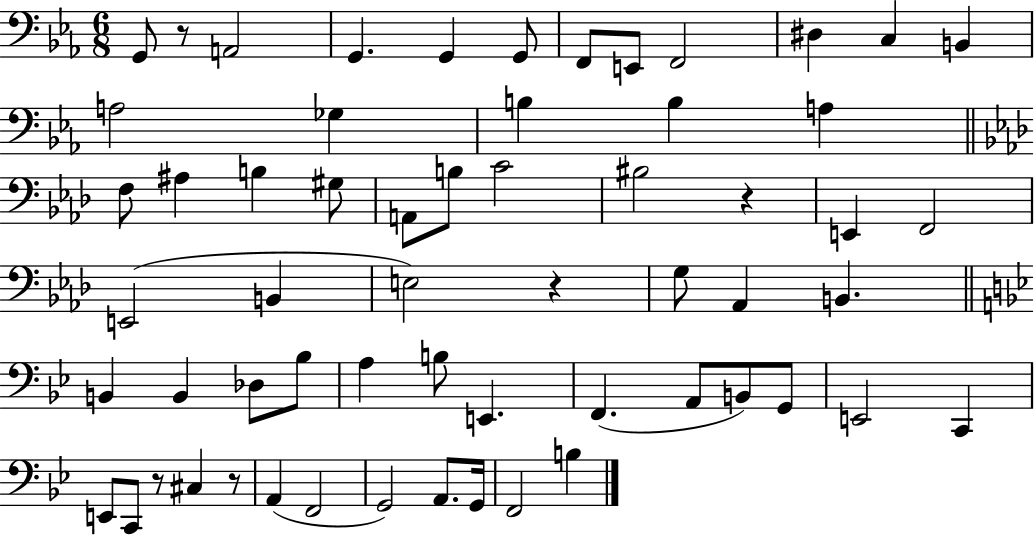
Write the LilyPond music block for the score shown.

{
  \clef bass
  \numericTimeSignature
  \time 6/8
  \key ees \major
  g,8 r8 a,2 | g,4. g,4 g,8 | f,8 e,8 f,2 | dis4 c4 b,4 | \break a2 ges4 | b4 b4 a4 | \bar "||" \break \key f \minor f8 ais4 b4 gis8 | a,8 b8 c'2 | bis2 r4 | e,4 f,2 | \break e,2( b,4 | e2) r4 | g8 aes,4 b,4. | \bar "||" \break \key g \minor b,4 b,4 des8 bes8 | a4 b8 e,4. | f,4.( a,8 b,8) g,8 | e,2 c,4 | \break e,8 c,8 r8 cis4 r8 | a,4( f,2 | g,2) a,8. g,16 | f,2 b4 | \break \bar "|."
}